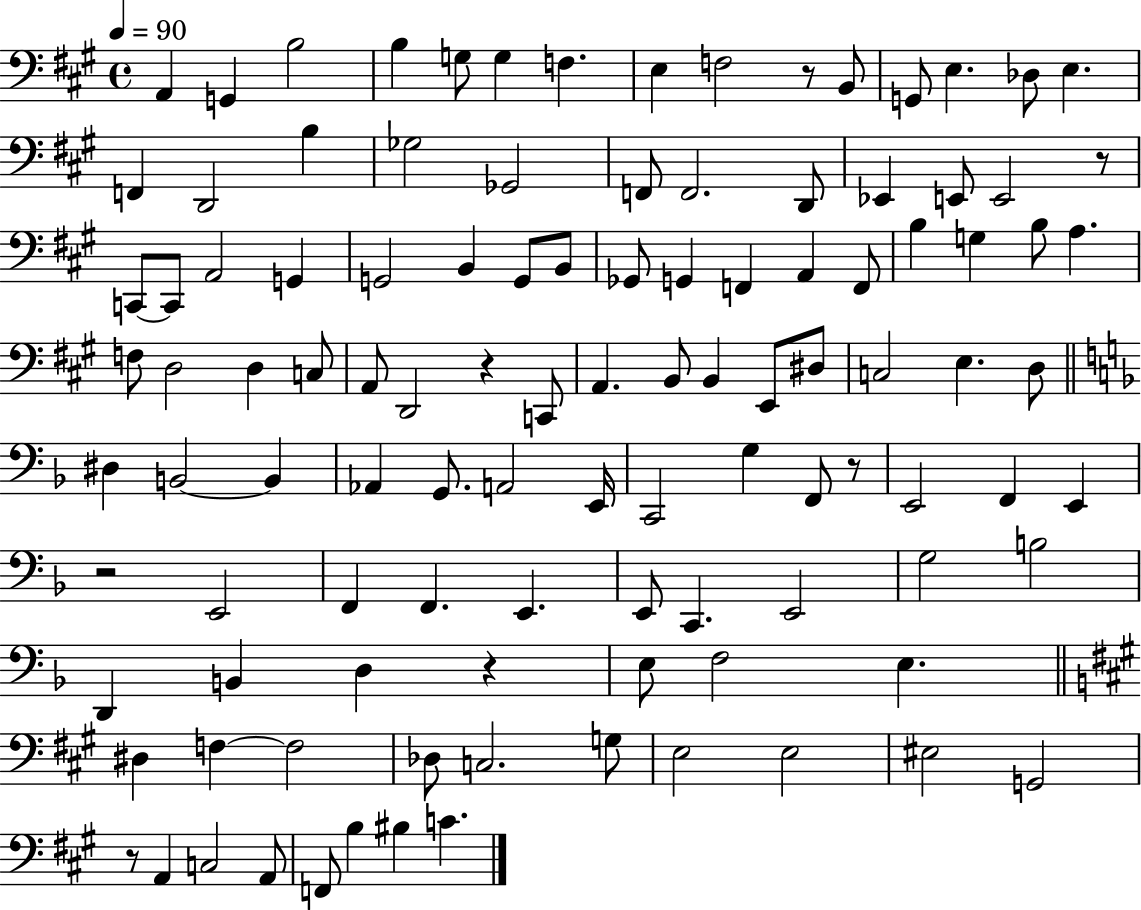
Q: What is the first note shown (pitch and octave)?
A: A2